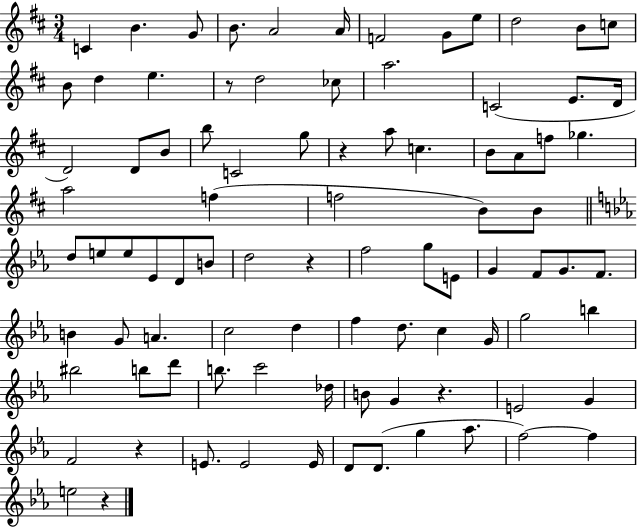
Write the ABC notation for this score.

X:1
T:
M:3/4
L:1/8
K:D
=C2 B3 G | B3/2 A4 A/2 | =F4 G e | d4 B =c |
B d2 e3 | z d4 _c | a6 | (=C4 E3/2 D/2 |
D4) D B | b =C4 g | z2 a =c3 | B A =f _g3 |
a4 (=f2 | =f4 B) B ||
K:Eb
d =e =e _E D =B | d4 z2 | f4 g =E | G2 F G3/2 F3/2 |
=B2 G =A3 | c4 d2 | f2 d3/2 c2 G/2 | g4 =b2 |
^b4 =b d' | =b3/2 c'4 _d/2 | =B G2 z3 | =E4 G2 |
F4 z2 | =E3/2 =E4 =E/2 | D (D3/2 g2 a3/2 | f4-) f2 |
=e4 z2 |]